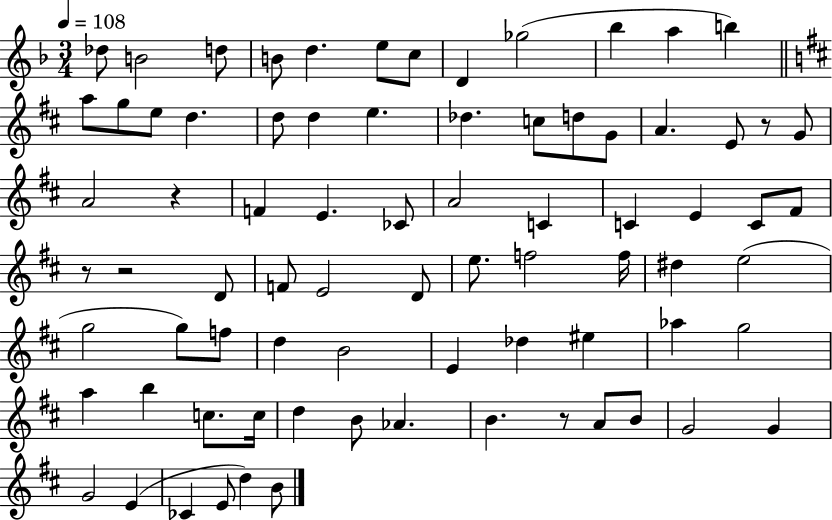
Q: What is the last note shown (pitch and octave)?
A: B4